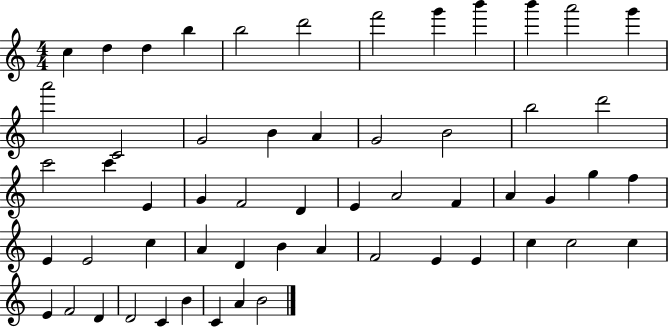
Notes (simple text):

C5/q D5/q D5/q B5/q B5/h D6/h F6/h G6/q B6/q B6/q A6/h G6/q A6/h C4/h G4/h B4/q A4/q G4/h B4/h B5/h D6/h C6/h C6/q E4/q G4/q F4/h D4/q E4/q A4/h F4/q A4/q G4/q G5/q F5/q E4/q E4/h C5/q A4/q D4/q B4/q A4/q F4/h E4/q E4/q C5/q C5/h C5/q E4/q F4/h D4/q D4/h C4/q B4/q C4/q A4/q B4/h